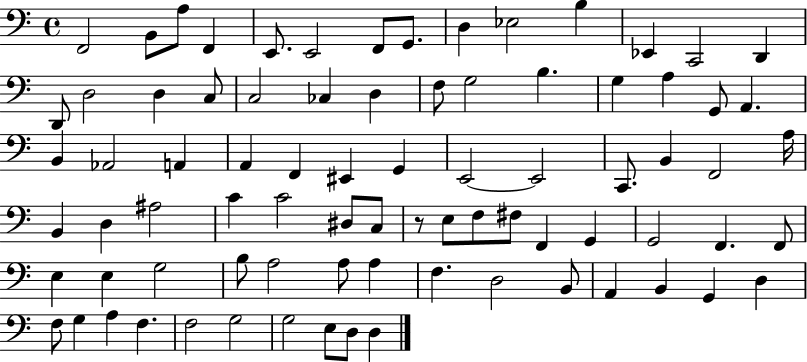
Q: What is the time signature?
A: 4/4